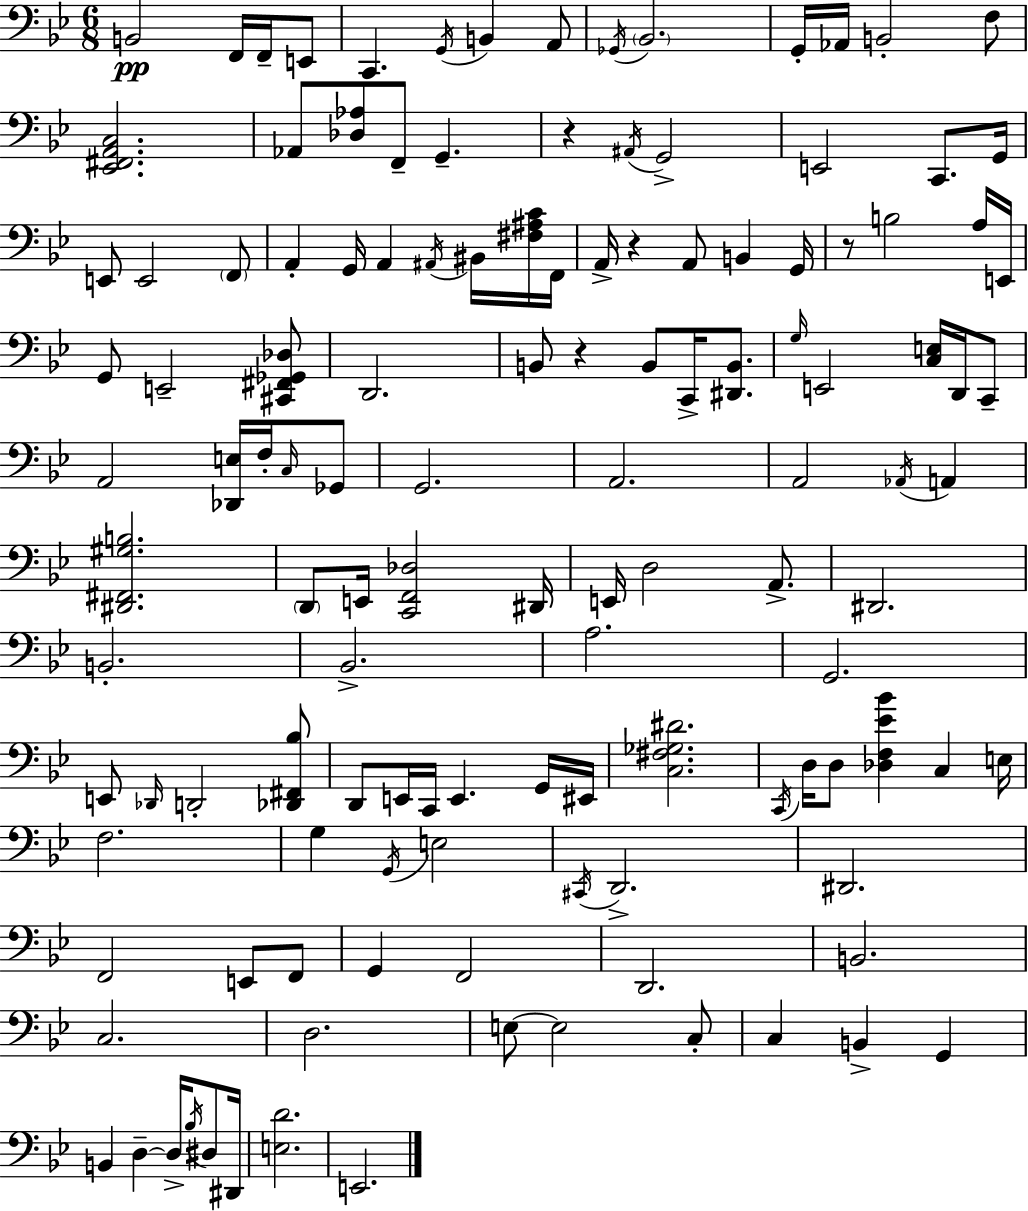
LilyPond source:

{
  \clef bass
  \numericTimeSignature
  \time 6/8
  \key g \minor
  b,2\pp f,16 f,16-- e,8 | c,4. \acciaccatura { g,16 } b,4 a,8 | \acciaccatura { ges,16 } \parenthesize bes,2. | g,16-. aes,16 b,2-. f8 | \break <ees, fis, a, c>2. | aes,8 <des aes>8 f,8-- g,4.-- | r4 \acciaccatura { ais,16 } g,2-> | e,2 c,8. g,16 | \break e,8 e,2 \parenthesize f,8 | a,4-. g,16 a,4 \acciaccatura { ais,16 } bis,16 <fis ais c'>16 f,16 | a,16-> r4 a,8 b,4 g,16 | r8 b2 a16 e,16 | \break g,8 e,2-- <cis, fis, ges, des>8 | d,2. | b,8 r4 b,8 c,16-> <dis, b,>8. | \grace { g16 } e,2 <c e>16 d,16 c,8-- | \break a,2 <des, e>16 f16-. \grace { c16 } ges,8 | g,2. | a,2. | a,2 \acciaccatura { aes,16 } a,4 | \break <dis, fis, gis b>2. | \parenthesize d,8 e,16 <c, f, des>2 dis,16 | e,16 d2 a,8.-> | dis,2. | \break b,2.-. | bes,2.-> | a2. | g,2. | \break e,8 \grace { des,16 } d,2-. <des, fis, bes>8 | d,8 e,16 c,16 e,4. g,16 eis,16 | <c fis ges dis'>2. | \acciaccatura { c,16 } d16 d8 <des f ees' bes'>4 c4 e16 | \break f2. | g4 \acciaccatura { g,16 } e2 | \acciaccatura { cis,16 } d,2.-> | dis,2. | \break f,2 e,8 f,8 | g,4 f,2 | d,2. | b,2. | \break c2. | d2. | e8~ e2 c8-. | c4 b,4-> g,4 | \break b,4 d4--~ d16-> \acciaccatura { bes16 } dis8 dis,16 | <e d'>2. | e,2. | \bar "|."
}